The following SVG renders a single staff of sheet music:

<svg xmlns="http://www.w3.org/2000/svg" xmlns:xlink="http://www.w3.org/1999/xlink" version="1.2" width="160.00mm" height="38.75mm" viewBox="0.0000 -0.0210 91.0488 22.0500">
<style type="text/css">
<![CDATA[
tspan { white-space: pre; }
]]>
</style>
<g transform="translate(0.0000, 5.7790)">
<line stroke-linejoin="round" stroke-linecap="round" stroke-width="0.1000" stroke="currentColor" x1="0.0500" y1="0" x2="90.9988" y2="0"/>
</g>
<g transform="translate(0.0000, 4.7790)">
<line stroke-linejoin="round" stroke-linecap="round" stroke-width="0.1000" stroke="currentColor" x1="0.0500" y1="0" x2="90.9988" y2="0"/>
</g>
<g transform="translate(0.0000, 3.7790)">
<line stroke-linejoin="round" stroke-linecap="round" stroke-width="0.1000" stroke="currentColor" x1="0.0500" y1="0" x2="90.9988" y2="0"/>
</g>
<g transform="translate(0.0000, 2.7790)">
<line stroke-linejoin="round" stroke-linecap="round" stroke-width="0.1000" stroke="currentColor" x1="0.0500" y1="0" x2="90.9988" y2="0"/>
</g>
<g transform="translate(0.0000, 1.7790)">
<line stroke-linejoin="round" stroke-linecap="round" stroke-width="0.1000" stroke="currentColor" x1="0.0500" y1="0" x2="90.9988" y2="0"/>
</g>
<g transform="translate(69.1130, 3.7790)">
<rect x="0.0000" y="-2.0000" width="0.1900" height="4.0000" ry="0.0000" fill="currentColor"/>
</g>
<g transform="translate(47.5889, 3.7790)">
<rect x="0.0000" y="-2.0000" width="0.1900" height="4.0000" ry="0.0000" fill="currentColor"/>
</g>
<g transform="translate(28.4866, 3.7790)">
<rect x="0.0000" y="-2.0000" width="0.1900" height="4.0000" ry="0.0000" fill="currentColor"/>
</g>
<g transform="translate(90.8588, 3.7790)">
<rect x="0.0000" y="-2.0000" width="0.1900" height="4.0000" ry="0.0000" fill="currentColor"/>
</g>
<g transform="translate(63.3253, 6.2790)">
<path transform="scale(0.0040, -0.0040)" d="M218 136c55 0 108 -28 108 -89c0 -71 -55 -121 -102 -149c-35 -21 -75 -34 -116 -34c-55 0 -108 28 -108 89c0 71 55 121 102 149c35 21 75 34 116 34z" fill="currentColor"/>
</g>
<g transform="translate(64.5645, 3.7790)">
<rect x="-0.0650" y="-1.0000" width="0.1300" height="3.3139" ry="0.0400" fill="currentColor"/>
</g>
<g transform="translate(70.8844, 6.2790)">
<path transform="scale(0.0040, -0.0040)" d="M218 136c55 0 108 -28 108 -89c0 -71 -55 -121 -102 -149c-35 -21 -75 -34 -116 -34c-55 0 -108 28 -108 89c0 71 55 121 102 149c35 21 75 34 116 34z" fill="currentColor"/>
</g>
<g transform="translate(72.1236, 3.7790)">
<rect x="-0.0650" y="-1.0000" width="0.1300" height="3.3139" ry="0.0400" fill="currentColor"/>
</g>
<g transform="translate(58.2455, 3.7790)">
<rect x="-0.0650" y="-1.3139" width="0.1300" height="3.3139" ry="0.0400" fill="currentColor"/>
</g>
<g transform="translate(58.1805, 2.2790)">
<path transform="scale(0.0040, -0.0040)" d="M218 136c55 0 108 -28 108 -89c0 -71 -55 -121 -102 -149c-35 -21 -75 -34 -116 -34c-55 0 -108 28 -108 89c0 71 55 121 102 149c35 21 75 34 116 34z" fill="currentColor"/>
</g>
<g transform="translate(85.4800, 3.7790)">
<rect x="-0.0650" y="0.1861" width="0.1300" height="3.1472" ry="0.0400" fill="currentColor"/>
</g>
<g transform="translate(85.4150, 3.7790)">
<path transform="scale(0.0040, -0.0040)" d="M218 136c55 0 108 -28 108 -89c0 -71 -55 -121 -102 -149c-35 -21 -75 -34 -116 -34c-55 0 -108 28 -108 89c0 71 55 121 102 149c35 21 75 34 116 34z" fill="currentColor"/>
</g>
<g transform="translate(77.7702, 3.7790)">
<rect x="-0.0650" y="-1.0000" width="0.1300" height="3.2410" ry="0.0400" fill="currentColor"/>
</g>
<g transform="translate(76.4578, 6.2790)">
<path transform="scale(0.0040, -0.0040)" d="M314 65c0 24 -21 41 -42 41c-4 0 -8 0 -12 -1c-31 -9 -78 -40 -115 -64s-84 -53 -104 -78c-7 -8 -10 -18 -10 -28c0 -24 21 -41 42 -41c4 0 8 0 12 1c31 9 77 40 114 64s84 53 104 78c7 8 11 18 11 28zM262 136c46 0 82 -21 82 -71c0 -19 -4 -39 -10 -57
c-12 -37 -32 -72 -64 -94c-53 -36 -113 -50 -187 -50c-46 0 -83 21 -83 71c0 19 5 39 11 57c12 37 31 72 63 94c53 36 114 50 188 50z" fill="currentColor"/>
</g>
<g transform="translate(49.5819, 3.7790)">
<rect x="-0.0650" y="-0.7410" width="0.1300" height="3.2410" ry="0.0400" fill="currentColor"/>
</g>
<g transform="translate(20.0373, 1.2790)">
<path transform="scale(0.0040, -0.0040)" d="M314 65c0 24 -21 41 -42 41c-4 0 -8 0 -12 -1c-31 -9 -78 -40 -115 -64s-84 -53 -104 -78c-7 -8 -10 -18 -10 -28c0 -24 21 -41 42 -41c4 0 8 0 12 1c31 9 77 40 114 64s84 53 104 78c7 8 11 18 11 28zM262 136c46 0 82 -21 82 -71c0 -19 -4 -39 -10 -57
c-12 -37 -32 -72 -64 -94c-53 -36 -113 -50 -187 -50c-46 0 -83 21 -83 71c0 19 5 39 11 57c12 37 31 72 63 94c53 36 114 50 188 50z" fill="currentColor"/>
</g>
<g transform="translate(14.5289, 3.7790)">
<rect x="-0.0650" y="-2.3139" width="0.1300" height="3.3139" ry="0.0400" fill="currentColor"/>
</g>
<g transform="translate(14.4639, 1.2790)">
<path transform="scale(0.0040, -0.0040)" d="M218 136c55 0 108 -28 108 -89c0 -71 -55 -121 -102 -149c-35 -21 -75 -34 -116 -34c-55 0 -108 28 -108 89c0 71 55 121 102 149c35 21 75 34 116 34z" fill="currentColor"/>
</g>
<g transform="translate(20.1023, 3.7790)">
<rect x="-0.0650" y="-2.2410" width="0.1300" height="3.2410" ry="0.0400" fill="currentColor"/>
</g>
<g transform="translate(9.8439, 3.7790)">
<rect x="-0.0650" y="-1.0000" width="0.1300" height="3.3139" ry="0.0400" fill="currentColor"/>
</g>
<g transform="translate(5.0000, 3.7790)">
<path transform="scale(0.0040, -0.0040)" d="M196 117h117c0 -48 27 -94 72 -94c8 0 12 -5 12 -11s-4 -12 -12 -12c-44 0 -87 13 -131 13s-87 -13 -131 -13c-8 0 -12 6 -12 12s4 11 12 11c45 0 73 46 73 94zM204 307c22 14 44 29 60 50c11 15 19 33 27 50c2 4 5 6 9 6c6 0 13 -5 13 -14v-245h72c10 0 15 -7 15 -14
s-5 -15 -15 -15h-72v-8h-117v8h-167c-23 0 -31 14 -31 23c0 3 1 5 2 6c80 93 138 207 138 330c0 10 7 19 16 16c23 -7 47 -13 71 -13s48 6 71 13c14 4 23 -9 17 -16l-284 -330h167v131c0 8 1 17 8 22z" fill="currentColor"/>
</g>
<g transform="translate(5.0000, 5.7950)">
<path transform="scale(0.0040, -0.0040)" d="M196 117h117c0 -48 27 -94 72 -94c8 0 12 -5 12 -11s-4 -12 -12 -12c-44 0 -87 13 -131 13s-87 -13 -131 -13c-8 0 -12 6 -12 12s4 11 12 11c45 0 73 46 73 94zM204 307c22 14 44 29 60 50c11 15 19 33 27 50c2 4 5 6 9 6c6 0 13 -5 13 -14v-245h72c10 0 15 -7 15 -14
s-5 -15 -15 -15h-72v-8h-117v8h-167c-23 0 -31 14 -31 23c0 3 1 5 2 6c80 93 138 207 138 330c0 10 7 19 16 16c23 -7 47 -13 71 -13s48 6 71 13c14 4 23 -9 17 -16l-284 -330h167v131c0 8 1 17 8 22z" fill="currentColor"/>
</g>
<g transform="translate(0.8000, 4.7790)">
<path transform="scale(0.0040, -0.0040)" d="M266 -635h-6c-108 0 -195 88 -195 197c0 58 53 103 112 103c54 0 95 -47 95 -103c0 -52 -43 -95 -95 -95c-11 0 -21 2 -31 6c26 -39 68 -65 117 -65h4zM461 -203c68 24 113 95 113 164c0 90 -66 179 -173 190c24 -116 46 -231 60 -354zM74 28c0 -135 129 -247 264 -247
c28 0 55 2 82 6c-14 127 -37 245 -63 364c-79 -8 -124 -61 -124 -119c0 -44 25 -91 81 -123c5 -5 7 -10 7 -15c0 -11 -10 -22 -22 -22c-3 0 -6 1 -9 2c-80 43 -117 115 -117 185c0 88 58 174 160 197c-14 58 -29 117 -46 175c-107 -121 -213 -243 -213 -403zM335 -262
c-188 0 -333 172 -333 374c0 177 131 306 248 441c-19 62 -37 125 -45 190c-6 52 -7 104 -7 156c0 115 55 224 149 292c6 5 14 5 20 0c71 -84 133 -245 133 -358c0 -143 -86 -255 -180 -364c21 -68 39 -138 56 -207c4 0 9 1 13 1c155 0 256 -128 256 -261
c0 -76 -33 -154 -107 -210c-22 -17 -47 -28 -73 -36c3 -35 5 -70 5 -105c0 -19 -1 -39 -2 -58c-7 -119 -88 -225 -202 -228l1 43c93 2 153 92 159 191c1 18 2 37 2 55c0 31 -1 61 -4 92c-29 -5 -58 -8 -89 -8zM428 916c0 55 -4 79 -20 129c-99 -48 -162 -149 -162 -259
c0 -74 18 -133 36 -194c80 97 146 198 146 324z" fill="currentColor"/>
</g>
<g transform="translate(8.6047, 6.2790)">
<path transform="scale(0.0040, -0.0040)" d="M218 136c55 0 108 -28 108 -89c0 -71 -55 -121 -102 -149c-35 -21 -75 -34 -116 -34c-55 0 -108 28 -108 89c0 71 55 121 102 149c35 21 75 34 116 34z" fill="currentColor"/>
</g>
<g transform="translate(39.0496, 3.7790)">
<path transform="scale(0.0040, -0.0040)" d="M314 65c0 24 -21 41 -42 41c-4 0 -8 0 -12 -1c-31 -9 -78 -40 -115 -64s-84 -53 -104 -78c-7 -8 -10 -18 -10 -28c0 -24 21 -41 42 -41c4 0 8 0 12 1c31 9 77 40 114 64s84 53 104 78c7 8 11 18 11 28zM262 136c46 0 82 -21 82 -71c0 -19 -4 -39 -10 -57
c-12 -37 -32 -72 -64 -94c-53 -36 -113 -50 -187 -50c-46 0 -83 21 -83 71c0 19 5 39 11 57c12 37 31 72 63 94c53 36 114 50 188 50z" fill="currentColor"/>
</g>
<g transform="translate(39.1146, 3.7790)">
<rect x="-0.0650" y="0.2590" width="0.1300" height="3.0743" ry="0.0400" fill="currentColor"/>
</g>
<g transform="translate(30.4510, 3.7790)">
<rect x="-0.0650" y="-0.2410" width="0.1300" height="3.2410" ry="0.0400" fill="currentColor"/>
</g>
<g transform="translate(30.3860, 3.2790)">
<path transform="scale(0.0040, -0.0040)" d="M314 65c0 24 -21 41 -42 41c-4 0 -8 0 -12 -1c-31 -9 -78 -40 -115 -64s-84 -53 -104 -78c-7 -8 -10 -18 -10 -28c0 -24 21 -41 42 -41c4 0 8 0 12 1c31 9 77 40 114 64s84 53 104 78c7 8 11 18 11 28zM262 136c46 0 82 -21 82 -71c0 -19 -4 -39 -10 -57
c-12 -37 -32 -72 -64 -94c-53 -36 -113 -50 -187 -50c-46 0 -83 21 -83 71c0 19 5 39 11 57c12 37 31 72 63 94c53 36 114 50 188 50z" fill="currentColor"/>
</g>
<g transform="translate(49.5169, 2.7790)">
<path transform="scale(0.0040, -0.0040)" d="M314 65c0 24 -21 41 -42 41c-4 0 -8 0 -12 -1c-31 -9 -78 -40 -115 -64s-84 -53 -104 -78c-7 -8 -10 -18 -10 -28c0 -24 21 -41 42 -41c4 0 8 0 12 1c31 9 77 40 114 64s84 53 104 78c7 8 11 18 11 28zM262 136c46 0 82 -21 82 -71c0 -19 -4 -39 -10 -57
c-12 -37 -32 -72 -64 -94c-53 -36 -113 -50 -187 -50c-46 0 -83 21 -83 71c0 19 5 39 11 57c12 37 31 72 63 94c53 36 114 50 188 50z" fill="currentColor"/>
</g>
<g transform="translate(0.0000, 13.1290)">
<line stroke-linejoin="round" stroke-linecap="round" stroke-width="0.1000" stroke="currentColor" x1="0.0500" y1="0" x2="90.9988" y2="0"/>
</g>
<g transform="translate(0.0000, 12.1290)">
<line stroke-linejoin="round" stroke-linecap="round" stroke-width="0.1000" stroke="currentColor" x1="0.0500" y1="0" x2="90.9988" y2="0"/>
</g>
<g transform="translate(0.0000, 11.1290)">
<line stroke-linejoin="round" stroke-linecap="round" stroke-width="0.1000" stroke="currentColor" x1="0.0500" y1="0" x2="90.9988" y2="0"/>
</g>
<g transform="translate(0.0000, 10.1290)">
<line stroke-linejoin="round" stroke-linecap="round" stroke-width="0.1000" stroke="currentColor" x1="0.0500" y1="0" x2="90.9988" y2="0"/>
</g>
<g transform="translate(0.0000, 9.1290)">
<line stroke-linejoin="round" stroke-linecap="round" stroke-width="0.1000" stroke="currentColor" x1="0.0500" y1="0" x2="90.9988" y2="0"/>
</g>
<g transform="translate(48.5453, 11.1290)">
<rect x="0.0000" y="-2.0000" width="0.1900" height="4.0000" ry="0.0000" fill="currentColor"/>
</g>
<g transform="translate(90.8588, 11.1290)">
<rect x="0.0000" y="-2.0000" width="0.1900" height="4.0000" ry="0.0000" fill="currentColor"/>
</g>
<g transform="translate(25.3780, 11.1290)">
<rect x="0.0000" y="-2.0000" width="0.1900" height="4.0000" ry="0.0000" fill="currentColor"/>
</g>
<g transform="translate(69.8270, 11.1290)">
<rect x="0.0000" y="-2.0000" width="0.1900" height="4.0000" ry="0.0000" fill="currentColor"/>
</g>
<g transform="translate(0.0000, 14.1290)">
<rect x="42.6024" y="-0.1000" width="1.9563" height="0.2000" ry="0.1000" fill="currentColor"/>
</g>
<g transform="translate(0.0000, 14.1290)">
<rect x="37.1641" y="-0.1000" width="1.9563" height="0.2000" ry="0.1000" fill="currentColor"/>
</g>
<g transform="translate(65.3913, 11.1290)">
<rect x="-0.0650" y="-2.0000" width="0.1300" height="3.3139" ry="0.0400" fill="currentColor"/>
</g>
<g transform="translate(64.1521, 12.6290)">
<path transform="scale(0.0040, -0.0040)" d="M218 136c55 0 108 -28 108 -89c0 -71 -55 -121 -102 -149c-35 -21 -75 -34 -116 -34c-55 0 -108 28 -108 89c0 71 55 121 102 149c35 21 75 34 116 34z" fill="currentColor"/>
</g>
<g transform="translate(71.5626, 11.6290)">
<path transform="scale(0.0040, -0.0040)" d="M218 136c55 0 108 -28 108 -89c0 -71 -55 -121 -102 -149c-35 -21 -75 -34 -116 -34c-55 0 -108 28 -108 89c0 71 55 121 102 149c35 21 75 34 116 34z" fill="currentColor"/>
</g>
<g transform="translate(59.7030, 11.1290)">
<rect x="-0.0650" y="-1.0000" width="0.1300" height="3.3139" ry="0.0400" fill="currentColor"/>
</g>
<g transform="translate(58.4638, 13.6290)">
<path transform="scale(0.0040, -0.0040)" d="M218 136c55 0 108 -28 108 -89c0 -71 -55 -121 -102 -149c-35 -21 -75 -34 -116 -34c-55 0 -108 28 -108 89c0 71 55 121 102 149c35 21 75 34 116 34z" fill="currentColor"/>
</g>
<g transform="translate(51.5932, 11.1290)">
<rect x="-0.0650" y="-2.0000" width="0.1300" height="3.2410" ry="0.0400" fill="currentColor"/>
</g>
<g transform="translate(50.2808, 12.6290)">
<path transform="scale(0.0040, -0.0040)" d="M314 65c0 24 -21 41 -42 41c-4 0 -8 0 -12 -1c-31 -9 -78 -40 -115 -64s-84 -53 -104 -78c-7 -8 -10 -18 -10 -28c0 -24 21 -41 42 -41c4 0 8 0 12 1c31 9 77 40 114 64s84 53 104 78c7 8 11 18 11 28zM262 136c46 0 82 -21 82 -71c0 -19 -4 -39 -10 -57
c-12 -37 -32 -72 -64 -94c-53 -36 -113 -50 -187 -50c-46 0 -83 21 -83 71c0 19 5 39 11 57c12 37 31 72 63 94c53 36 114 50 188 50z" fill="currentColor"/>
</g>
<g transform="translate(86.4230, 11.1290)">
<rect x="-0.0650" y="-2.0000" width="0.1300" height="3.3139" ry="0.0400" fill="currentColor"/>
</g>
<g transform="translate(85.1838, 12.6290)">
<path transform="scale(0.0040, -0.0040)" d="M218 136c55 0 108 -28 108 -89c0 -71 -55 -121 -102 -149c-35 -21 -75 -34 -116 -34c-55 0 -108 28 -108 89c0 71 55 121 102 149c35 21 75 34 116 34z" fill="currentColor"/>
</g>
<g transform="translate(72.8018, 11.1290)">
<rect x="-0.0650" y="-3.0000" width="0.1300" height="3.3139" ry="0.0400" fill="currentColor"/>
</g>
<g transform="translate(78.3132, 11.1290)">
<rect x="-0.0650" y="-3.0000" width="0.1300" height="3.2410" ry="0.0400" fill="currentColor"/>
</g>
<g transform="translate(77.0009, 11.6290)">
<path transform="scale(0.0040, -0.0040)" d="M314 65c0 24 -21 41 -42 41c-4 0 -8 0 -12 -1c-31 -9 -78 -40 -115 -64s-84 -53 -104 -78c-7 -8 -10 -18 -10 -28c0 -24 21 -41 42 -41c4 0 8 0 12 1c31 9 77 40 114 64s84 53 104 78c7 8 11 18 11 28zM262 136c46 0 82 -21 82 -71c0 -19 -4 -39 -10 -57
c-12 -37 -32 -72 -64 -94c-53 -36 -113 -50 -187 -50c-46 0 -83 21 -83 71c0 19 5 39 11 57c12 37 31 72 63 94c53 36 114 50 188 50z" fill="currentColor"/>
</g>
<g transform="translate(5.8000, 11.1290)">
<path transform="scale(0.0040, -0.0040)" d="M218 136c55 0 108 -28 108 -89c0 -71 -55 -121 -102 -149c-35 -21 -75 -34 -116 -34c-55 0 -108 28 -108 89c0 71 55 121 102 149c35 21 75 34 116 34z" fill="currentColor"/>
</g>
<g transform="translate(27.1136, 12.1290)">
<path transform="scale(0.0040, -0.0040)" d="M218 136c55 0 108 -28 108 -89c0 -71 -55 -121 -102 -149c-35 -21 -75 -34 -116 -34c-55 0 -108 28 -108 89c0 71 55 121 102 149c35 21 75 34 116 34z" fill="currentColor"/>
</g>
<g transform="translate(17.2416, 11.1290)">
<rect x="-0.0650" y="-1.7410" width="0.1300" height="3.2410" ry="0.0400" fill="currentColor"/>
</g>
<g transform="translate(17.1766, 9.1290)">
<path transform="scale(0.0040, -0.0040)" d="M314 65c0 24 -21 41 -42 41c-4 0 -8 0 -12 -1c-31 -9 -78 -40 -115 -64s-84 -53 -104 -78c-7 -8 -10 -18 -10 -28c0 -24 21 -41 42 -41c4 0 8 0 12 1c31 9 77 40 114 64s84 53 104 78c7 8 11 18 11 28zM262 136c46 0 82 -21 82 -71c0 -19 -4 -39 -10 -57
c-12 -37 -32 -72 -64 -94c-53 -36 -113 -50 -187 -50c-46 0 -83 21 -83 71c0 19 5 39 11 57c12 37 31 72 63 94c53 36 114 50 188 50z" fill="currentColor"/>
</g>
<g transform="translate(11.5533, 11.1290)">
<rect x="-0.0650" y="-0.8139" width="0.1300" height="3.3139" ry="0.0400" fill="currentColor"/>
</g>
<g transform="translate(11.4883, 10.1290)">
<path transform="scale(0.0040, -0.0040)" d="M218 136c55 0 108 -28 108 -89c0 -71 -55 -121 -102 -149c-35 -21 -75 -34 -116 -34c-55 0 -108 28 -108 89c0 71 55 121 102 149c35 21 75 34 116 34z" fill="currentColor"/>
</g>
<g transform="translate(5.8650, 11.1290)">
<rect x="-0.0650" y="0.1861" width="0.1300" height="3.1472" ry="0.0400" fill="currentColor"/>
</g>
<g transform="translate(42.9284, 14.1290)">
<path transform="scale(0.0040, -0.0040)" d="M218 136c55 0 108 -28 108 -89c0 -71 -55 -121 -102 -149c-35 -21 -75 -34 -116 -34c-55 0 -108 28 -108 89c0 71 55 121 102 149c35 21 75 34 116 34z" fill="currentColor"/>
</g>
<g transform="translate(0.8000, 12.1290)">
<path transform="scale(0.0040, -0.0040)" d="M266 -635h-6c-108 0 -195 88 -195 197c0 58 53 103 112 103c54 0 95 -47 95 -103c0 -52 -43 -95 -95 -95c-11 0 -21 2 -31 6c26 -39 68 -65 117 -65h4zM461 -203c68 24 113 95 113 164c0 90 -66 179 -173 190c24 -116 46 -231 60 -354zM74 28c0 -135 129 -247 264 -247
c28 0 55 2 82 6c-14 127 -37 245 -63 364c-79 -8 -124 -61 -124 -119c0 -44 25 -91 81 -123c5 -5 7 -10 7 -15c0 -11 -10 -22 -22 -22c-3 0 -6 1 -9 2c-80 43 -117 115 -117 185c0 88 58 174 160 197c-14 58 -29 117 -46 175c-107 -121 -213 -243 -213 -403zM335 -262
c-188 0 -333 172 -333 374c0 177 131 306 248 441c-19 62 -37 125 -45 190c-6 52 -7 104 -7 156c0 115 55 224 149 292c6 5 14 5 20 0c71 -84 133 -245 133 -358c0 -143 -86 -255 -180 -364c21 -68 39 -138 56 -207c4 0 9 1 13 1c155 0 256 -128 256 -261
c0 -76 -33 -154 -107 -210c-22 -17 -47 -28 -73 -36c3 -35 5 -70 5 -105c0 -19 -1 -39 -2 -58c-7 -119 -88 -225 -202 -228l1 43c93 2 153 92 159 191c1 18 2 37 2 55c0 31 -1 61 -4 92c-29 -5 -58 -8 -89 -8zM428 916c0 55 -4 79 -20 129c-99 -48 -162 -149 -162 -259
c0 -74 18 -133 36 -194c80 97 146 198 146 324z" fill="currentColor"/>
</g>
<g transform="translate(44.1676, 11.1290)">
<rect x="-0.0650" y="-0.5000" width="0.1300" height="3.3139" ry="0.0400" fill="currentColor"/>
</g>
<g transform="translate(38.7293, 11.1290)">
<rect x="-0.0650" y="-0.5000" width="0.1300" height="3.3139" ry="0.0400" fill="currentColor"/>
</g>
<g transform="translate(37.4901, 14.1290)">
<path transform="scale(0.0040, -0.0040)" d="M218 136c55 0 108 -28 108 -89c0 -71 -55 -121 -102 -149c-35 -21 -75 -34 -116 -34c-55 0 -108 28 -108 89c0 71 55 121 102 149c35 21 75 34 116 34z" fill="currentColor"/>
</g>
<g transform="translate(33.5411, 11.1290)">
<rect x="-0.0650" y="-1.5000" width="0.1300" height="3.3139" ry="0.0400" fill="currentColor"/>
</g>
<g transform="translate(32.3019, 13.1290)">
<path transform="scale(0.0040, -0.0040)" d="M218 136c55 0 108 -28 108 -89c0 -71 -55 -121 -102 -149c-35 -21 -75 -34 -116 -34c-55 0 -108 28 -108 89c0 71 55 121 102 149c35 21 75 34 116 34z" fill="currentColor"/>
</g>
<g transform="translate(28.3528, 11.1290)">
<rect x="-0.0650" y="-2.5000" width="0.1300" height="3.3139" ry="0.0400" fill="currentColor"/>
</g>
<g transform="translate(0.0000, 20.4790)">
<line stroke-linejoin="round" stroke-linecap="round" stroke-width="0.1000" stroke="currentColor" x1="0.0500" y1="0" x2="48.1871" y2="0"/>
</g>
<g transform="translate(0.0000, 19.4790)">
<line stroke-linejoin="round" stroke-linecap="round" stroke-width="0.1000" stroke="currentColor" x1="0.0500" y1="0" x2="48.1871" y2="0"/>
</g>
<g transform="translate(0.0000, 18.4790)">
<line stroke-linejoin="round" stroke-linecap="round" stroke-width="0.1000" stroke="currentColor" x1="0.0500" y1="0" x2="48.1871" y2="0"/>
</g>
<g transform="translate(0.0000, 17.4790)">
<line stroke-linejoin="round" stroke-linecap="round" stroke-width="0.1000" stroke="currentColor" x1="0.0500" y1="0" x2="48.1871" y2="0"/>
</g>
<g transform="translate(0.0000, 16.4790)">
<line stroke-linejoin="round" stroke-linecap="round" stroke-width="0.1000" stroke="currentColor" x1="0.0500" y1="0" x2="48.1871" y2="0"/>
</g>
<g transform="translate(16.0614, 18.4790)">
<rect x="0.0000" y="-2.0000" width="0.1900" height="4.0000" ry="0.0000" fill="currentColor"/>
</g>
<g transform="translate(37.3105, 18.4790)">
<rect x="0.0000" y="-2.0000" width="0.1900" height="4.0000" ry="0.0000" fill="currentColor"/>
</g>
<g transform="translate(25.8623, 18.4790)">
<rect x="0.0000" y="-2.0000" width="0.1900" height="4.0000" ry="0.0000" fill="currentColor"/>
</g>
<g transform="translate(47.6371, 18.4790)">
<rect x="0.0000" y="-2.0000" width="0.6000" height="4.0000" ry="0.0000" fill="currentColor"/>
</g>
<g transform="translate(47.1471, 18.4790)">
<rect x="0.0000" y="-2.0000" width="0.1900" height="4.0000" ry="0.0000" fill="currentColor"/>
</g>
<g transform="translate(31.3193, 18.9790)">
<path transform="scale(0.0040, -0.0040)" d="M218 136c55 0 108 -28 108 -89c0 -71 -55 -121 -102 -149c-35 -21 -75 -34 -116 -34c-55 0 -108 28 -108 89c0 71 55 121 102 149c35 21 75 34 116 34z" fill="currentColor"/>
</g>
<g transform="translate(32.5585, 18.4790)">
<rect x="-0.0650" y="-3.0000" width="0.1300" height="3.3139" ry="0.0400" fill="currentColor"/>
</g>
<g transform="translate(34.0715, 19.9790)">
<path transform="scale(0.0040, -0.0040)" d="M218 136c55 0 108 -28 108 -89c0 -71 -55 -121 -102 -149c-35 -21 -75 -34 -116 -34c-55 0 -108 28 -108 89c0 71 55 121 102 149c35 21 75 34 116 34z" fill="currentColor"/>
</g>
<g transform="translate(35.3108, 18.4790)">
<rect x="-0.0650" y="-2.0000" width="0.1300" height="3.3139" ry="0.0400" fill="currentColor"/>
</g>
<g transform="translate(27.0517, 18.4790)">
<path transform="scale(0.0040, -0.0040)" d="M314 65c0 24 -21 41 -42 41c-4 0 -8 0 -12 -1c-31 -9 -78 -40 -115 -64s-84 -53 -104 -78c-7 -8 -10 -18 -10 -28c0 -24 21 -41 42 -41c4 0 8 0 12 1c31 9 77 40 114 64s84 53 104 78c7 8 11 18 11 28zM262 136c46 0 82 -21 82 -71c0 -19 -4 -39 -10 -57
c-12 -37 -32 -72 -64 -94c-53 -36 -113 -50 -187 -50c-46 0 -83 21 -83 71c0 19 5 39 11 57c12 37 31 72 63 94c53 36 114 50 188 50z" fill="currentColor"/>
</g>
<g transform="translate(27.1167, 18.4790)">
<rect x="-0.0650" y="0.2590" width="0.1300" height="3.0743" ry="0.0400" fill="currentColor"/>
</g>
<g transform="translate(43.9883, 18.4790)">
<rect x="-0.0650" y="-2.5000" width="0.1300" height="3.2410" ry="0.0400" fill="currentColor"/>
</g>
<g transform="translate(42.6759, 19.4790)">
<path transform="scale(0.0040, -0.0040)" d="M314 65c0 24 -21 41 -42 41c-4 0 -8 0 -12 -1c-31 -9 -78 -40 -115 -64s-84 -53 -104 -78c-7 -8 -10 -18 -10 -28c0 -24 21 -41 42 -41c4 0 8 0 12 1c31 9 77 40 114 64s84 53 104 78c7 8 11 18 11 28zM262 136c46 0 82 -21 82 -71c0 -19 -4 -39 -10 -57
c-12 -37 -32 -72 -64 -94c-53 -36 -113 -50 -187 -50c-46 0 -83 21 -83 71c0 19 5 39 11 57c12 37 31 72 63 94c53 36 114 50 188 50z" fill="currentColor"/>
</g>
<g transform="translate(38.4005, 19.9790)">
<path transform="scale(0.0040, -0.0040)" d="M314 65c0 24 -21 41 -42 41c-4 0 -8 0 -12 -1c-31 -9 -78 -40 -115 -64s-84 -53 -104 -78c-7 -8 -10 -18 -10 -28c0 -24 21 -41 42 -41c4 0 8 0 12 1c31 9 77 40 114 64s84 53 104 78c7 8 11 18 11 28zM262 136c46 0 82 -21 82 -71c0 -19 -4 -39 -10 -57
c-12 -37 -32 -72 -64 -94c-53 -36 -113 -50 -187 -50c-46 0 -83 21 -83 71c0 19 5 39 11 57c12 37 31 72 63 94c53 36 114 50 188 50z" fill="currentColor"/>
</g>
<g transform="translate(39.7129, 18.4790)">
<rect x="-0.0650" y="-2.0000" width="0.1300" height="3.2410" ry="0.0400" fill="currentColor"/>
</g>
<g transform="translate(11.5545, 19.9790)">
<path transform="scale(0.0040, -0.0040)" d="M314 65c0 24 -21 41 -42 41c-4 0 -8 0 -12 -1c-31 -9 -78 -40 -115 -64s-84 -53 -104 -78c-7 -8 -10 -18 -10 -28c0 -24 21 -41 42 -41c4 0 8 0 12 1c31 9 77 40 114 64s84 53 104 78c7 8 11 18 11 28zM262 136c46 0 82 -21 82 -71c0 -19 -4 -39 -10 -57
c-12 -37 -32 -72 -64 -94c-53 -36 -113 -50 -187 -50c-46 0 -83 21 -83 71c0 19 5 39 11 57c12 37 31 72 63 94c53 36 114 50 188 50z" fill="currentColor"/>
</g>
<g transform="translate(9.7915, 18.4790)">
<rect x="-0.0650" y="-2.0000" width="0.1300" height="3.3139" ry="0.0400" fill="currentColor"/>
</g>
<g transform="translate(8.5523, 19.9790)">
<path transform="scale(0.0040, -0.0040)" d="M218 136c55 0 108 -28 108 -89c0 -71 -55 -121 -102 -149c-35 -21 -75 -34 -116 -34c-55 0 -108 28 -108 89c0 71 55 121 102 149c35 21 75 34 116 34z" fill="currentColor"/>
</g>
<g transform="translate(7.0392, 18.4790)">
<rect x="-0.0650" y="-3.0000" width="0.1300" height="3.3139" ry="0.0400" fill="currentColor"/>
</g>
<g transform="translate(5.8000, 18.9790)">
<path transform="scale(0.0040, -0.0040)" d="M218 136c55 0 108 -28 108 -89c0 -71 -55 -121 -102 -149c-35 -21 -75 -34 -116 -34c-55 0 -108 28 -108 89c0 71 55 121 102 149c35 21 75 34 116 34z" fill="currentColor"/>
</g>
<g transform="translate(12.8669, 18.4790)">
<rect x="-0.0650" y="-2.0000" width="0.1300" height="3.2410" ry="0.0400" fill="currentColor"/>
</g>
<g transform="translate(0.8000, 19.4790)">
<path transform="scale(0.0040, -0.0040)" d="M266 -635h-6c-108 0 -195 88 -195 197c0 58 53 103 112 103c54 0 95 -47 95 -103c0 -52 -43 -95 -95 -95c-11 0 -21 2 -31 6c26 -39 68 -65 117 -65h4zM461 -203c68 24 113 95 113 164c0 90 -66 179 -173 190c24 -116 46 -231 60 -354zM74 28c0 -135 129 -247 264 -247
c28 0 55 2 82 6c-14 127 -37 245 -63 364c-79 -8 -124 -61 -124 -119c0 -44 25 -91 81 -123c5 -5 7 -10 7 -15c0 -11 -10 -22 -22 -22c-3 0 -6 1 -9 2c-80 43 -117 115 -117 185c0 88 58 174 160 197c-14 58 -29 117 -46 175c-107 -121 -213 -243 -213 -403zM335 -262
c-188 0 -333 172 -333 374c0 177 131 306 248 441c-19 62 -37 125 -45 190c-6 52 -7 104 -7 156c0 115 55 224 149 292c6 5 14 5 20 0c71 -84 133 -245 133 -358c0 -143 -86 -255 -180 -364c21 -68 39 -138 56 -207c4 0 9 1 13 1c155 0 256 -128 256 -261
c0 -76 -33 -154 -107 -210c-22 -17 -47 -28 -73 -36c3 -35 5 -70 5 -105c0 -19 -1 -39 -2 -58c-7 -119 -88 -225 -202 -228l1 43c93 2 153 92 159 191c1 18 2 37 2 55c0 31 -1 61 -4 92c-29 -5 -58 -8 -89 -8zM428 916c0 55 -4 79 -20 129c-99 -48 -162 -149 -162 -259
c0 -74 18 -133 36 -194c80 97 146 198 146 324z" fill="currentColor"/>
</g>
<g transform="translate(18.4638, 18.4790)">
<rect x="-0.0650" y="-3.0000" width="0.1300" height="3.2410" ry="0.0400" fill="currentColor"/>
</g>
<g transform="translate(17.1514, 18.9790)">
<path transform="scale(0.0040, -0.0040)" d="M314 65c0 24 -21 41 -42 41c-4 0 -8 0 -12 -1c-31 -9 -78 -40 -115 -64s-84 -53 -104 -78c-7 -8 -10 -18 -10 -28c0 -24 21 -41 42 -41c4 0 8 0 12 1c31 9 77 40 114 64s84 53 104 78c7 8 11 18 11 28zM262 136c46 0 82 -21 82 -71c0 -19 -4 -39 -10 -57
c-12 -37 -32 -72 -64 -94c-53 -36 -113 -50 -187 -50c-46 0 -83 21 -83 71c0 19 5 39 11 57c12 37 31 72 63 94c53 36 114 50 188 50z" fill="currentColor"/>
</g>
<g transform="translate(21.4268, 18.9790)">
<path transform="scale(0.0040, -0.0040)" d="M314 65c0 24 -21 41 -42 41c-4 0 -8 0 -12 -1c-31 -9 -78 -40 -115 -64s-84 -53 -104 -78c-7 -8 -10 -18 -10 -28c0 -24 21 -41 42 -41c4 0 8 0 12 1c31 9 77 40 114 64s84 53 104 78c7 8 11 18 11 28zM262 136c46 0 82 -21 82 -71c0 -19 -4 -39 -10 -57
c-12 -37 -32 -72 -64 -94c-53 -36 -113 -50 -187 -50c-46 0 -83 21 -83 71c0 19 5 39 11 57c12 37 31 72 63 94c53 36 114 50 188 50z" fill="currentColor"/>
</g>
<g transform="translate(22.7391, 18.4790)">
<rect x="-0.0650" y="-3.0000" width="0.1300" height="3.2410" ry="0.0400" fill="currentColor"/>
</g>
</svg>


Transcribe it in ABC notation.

X:1
T:
M:4/4
L:1/8
K:C
D2 g2 g4 | c4 B4 | d4 e2 D2 | D2 D4 B2 |
B2 d2 f4 | G2 E2 C2 C2 | F4 D2 F2 | A2 A4 F2 |
A2 F2 F4 | A4 A4 | B4 A2 F2 | F4 G4 |]